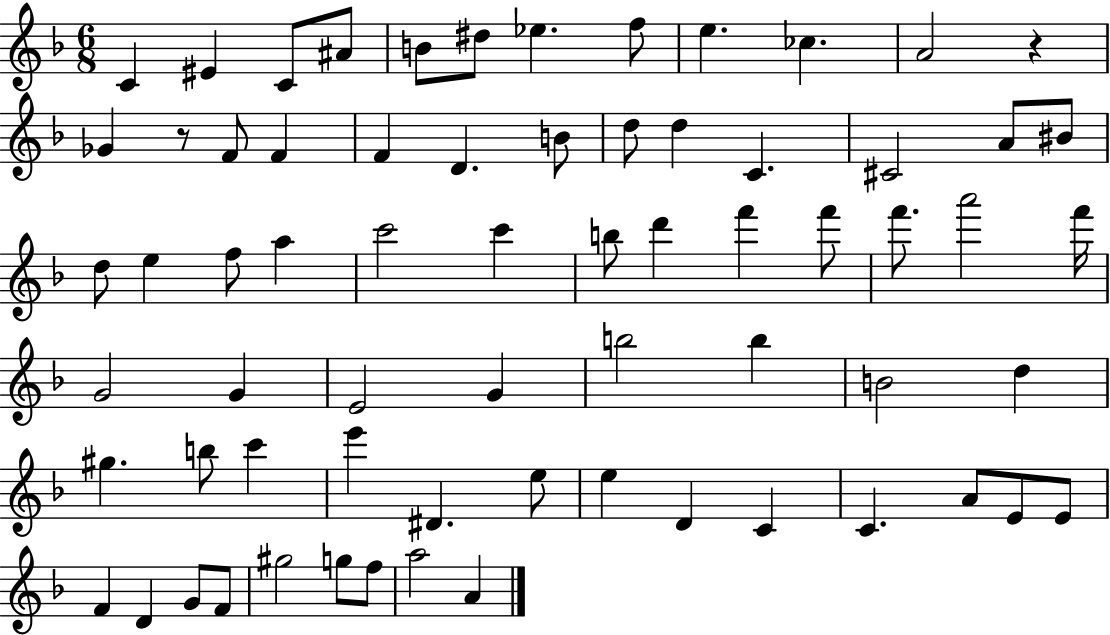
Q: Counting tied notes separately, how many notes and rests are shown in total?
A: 68